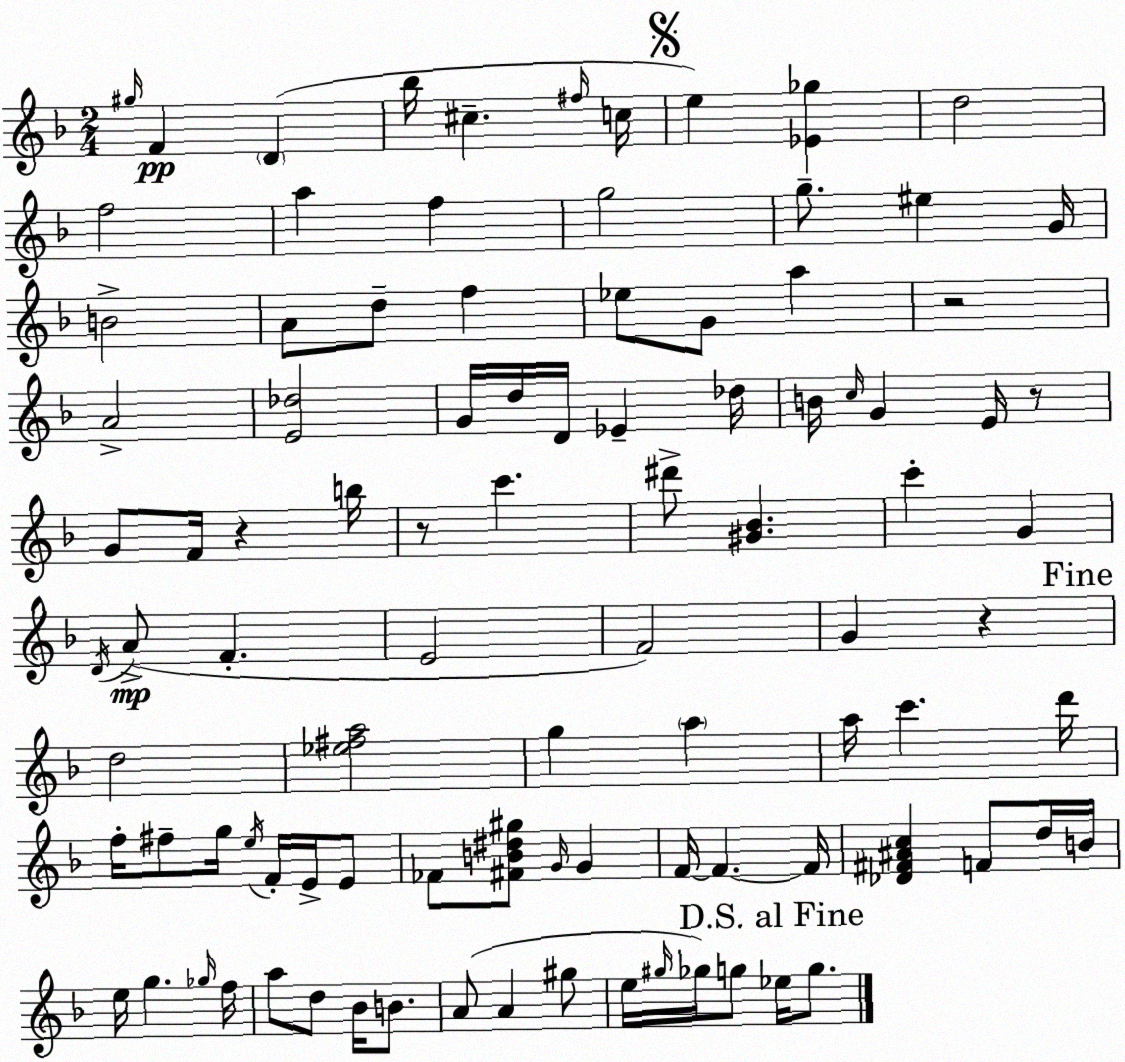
X:1
T:
M:2/4
L:1/8
K:F
{^g/2} !pp!F2 (D2 | b/2 !tenuto!^c3 {^f/2} =c/2 !segno!| e2) [_E_g]2 | d4 |
f4 | a2 f2 | g4 | !tenuto!g3/2 ^e2 G/2 |
!accent!=B4 | A !tenuto!d f2 | _e G a2 | z4 |
!accent!A4 | [E_d]4 | G/2 d/2 D/2 !tenuto!_E2 _d/2 | =B/2 {c/2} G2 E/2 z |
G F/2 z2 =b/2 | z c'3 | !accent!^d' [^GB]3 | .c'2 G2 |
{/D/2} (!mp!!accent!A .F3 | E4 | F4) | G2 z2 "^Fine"|
d4 | [_e^fa]4 | g2 a2 | a/2 c'3 d'/2 |
.f/2 !tenuto!^f g/2 {/e/2} .=F/2 !accent!E/2 E | _F [^F=B^d^g] {=G/2} =G2 | F/2- F3- F/2 | [_D^F^Ac]2 =F =d/2 =B/2 |
e/2 g3 {_g/2} f/2 | a d B/2 =B3/2 | (A A2 ^g | e/2 {^g/2} _g/2) =g _e/2 =g3/2 "^D.S. al Fine"|]